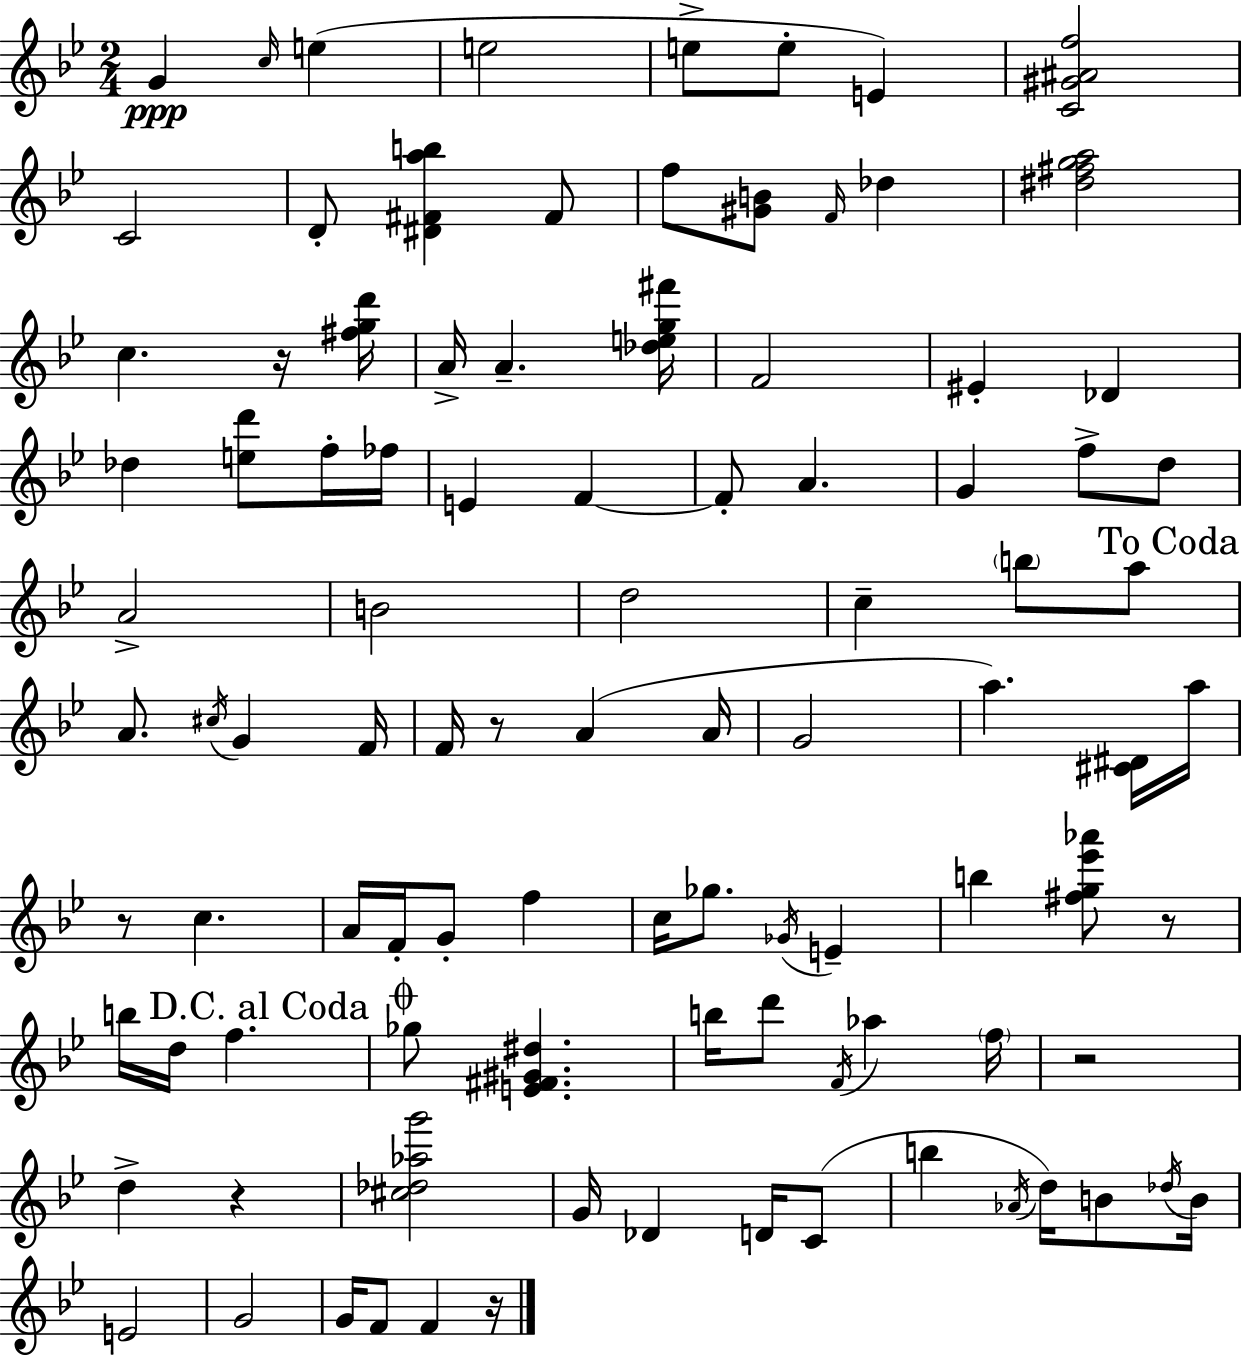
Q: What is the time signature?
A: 2/4